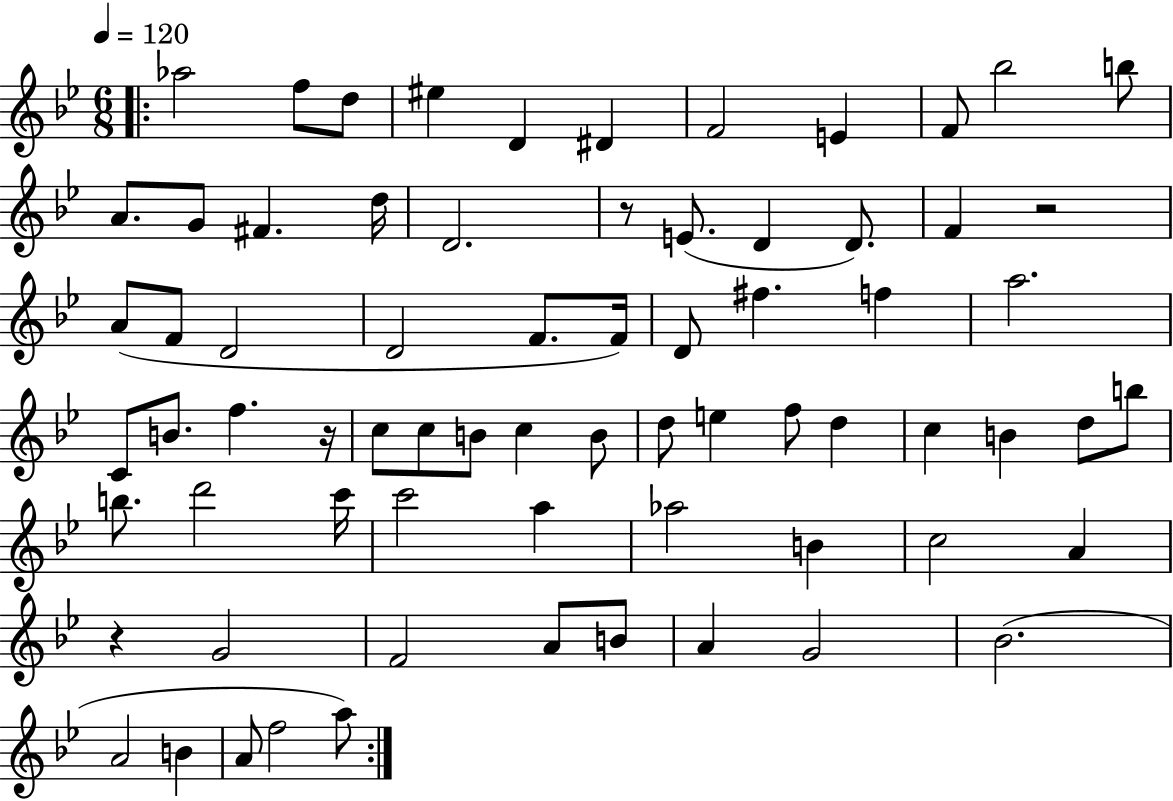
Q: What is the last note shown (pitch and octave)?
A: A5